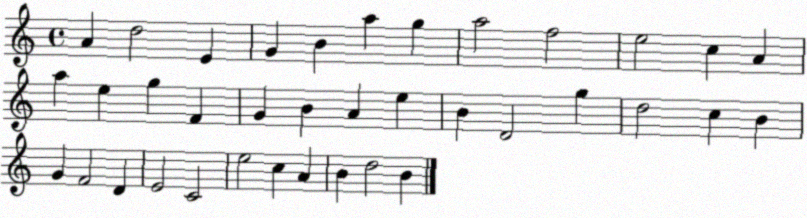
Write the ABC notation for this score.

X:1
T:
M:C
L:1/8
K:C
A2 d4 E2 | G2 B2 a2 g2 | a4 f4 | e4 c2 A2 |
a2 e2 g2 F2 | G2 B2 A2 e2 | B2 D4 g2 | d4 c2 B2 |
G2 F4 D2 | E4 C4 | e4 c2 A2 | B2 d4 B2 |]